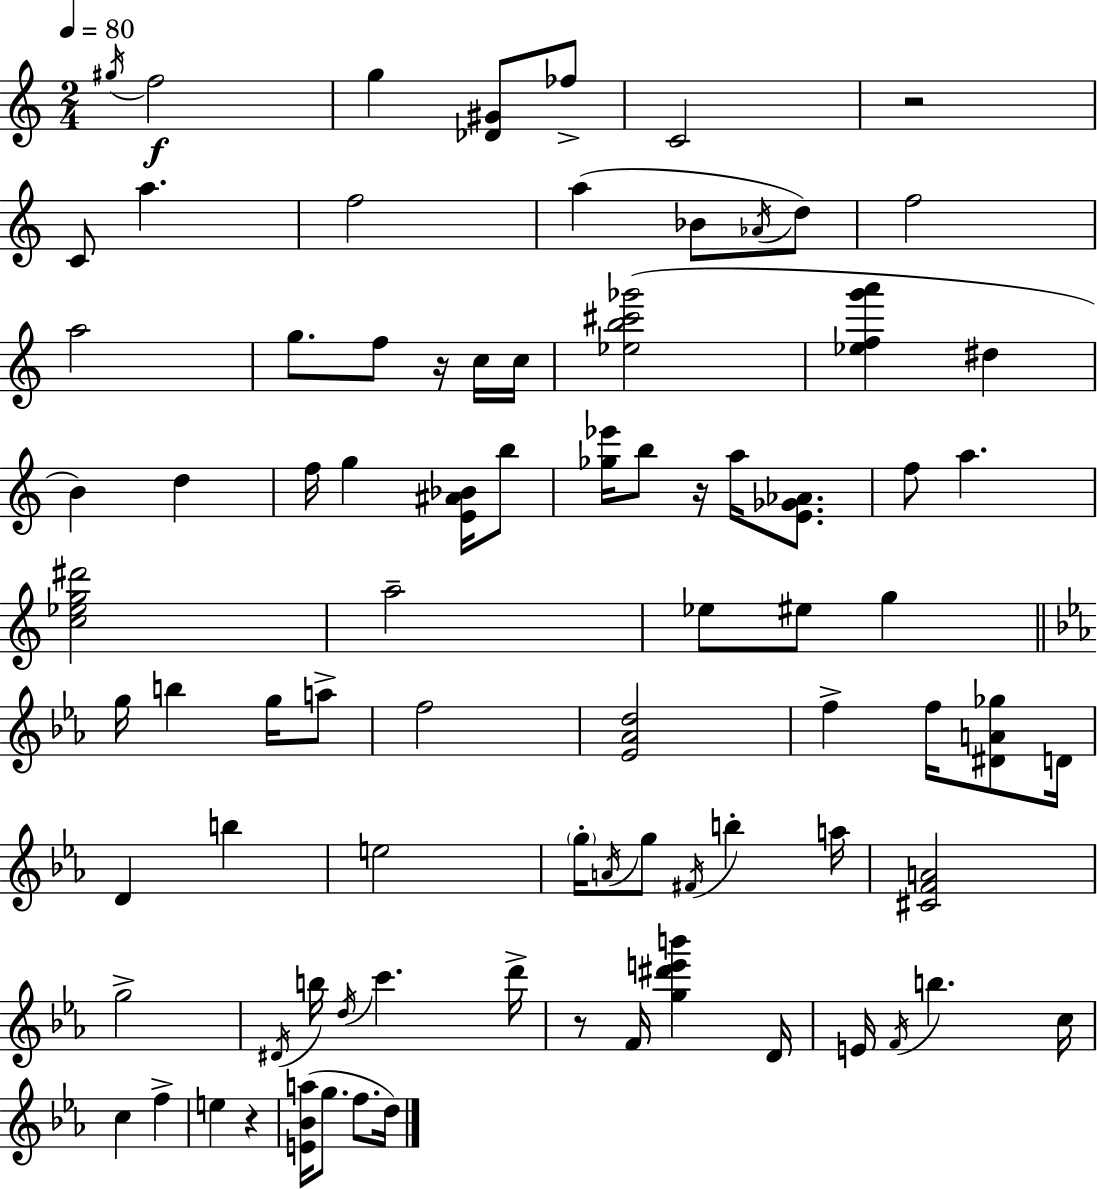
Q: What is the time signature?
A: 2/4